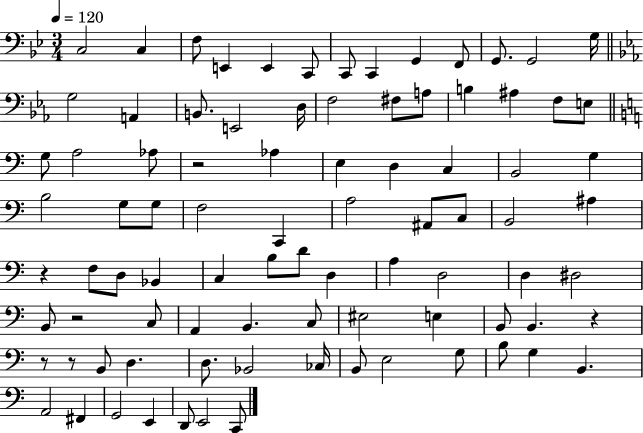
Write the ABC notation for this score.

X:1
T:
M:3/4
L:1/8
Q:1/4=120
K:Bb clef=bass
C,4 C,2 | F, =E,,2 =E,,2 C,, | C,, C,,2 G,,2 F,, | G,,3/2 G,,4 G,/2 ||
K:Cm clef=bass
G,4 =A,,2 | =B,,3/2 =E,,4 D,/2 | F,4 ^F, =A, | =B,2 ^A,2 F, =E, ||
K:C clef=bass
G, A,4 _A, | z4 _A,2 | E,2 D,2 C,2 | B,,4 G,2 |
B,4 G, G, | F,4 C,,2 | A,4 ^A,, C, | B,,4 ^A,2 |
z2 F, D, _B,,2 | C,2 B, D D,2 | A,2 D,4 | D,2 ^D,4 |
B,, z4 C, | A,,2 B,,3 C, | ^E,4 =E,2 | B,, B,,3 z2 |
z z B,, D,3 | D,3/2 _B,,4 _C,/2 | B,, E,4 G, | B, G,2 B,,3 |
A,,4 ^F,,2 | G,,4 E,,2 | D,, E,,4 C,, |]